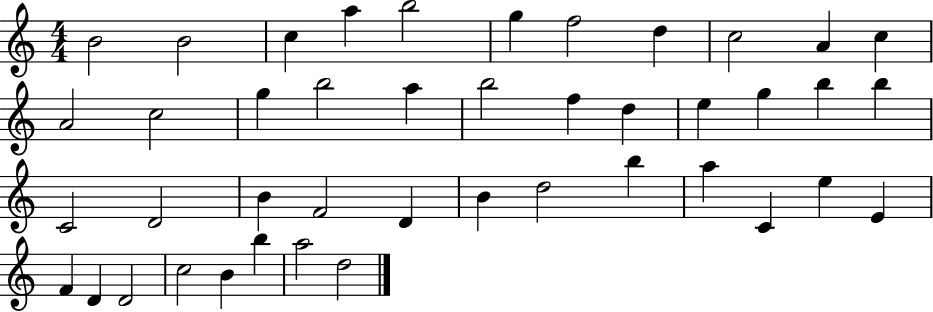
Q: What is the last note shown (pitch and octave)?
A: D5